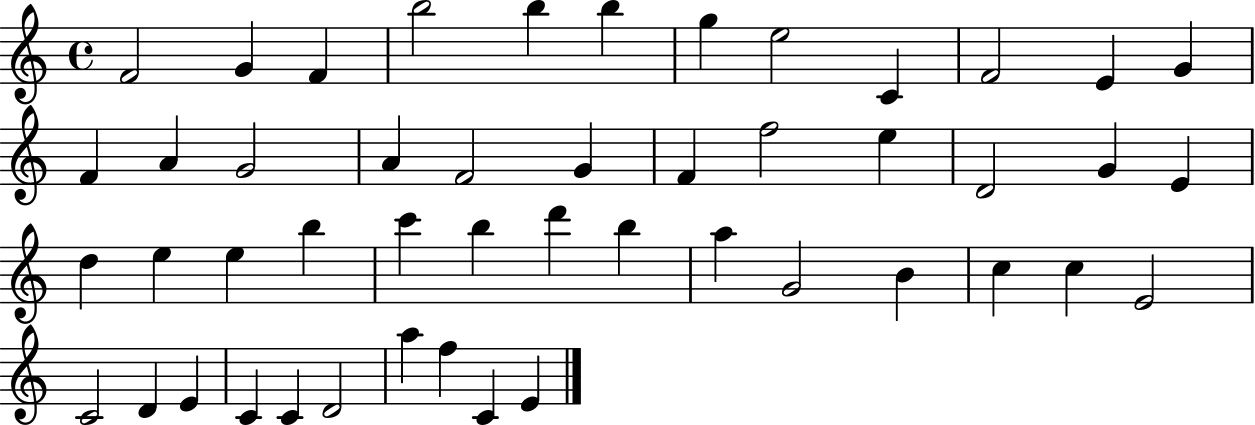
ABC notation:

X:1
T:
M:C
L:1/8
K:C
F4 G2 F2 | b4 b2 b2 | g2 e4 C2 | F4 E2 G2 |
F2 A2 G4 | A2 F4 G2 | F2 f4 e2 | D4 G2 E2 |
d2 e2 e2 b2 | c'2 b2 d'2 b2 | a2 G4 B2 | c2 c2 E4 |
C4 D2 E2 | C2 C2 D4 | a2 f2 C2 E2 |]